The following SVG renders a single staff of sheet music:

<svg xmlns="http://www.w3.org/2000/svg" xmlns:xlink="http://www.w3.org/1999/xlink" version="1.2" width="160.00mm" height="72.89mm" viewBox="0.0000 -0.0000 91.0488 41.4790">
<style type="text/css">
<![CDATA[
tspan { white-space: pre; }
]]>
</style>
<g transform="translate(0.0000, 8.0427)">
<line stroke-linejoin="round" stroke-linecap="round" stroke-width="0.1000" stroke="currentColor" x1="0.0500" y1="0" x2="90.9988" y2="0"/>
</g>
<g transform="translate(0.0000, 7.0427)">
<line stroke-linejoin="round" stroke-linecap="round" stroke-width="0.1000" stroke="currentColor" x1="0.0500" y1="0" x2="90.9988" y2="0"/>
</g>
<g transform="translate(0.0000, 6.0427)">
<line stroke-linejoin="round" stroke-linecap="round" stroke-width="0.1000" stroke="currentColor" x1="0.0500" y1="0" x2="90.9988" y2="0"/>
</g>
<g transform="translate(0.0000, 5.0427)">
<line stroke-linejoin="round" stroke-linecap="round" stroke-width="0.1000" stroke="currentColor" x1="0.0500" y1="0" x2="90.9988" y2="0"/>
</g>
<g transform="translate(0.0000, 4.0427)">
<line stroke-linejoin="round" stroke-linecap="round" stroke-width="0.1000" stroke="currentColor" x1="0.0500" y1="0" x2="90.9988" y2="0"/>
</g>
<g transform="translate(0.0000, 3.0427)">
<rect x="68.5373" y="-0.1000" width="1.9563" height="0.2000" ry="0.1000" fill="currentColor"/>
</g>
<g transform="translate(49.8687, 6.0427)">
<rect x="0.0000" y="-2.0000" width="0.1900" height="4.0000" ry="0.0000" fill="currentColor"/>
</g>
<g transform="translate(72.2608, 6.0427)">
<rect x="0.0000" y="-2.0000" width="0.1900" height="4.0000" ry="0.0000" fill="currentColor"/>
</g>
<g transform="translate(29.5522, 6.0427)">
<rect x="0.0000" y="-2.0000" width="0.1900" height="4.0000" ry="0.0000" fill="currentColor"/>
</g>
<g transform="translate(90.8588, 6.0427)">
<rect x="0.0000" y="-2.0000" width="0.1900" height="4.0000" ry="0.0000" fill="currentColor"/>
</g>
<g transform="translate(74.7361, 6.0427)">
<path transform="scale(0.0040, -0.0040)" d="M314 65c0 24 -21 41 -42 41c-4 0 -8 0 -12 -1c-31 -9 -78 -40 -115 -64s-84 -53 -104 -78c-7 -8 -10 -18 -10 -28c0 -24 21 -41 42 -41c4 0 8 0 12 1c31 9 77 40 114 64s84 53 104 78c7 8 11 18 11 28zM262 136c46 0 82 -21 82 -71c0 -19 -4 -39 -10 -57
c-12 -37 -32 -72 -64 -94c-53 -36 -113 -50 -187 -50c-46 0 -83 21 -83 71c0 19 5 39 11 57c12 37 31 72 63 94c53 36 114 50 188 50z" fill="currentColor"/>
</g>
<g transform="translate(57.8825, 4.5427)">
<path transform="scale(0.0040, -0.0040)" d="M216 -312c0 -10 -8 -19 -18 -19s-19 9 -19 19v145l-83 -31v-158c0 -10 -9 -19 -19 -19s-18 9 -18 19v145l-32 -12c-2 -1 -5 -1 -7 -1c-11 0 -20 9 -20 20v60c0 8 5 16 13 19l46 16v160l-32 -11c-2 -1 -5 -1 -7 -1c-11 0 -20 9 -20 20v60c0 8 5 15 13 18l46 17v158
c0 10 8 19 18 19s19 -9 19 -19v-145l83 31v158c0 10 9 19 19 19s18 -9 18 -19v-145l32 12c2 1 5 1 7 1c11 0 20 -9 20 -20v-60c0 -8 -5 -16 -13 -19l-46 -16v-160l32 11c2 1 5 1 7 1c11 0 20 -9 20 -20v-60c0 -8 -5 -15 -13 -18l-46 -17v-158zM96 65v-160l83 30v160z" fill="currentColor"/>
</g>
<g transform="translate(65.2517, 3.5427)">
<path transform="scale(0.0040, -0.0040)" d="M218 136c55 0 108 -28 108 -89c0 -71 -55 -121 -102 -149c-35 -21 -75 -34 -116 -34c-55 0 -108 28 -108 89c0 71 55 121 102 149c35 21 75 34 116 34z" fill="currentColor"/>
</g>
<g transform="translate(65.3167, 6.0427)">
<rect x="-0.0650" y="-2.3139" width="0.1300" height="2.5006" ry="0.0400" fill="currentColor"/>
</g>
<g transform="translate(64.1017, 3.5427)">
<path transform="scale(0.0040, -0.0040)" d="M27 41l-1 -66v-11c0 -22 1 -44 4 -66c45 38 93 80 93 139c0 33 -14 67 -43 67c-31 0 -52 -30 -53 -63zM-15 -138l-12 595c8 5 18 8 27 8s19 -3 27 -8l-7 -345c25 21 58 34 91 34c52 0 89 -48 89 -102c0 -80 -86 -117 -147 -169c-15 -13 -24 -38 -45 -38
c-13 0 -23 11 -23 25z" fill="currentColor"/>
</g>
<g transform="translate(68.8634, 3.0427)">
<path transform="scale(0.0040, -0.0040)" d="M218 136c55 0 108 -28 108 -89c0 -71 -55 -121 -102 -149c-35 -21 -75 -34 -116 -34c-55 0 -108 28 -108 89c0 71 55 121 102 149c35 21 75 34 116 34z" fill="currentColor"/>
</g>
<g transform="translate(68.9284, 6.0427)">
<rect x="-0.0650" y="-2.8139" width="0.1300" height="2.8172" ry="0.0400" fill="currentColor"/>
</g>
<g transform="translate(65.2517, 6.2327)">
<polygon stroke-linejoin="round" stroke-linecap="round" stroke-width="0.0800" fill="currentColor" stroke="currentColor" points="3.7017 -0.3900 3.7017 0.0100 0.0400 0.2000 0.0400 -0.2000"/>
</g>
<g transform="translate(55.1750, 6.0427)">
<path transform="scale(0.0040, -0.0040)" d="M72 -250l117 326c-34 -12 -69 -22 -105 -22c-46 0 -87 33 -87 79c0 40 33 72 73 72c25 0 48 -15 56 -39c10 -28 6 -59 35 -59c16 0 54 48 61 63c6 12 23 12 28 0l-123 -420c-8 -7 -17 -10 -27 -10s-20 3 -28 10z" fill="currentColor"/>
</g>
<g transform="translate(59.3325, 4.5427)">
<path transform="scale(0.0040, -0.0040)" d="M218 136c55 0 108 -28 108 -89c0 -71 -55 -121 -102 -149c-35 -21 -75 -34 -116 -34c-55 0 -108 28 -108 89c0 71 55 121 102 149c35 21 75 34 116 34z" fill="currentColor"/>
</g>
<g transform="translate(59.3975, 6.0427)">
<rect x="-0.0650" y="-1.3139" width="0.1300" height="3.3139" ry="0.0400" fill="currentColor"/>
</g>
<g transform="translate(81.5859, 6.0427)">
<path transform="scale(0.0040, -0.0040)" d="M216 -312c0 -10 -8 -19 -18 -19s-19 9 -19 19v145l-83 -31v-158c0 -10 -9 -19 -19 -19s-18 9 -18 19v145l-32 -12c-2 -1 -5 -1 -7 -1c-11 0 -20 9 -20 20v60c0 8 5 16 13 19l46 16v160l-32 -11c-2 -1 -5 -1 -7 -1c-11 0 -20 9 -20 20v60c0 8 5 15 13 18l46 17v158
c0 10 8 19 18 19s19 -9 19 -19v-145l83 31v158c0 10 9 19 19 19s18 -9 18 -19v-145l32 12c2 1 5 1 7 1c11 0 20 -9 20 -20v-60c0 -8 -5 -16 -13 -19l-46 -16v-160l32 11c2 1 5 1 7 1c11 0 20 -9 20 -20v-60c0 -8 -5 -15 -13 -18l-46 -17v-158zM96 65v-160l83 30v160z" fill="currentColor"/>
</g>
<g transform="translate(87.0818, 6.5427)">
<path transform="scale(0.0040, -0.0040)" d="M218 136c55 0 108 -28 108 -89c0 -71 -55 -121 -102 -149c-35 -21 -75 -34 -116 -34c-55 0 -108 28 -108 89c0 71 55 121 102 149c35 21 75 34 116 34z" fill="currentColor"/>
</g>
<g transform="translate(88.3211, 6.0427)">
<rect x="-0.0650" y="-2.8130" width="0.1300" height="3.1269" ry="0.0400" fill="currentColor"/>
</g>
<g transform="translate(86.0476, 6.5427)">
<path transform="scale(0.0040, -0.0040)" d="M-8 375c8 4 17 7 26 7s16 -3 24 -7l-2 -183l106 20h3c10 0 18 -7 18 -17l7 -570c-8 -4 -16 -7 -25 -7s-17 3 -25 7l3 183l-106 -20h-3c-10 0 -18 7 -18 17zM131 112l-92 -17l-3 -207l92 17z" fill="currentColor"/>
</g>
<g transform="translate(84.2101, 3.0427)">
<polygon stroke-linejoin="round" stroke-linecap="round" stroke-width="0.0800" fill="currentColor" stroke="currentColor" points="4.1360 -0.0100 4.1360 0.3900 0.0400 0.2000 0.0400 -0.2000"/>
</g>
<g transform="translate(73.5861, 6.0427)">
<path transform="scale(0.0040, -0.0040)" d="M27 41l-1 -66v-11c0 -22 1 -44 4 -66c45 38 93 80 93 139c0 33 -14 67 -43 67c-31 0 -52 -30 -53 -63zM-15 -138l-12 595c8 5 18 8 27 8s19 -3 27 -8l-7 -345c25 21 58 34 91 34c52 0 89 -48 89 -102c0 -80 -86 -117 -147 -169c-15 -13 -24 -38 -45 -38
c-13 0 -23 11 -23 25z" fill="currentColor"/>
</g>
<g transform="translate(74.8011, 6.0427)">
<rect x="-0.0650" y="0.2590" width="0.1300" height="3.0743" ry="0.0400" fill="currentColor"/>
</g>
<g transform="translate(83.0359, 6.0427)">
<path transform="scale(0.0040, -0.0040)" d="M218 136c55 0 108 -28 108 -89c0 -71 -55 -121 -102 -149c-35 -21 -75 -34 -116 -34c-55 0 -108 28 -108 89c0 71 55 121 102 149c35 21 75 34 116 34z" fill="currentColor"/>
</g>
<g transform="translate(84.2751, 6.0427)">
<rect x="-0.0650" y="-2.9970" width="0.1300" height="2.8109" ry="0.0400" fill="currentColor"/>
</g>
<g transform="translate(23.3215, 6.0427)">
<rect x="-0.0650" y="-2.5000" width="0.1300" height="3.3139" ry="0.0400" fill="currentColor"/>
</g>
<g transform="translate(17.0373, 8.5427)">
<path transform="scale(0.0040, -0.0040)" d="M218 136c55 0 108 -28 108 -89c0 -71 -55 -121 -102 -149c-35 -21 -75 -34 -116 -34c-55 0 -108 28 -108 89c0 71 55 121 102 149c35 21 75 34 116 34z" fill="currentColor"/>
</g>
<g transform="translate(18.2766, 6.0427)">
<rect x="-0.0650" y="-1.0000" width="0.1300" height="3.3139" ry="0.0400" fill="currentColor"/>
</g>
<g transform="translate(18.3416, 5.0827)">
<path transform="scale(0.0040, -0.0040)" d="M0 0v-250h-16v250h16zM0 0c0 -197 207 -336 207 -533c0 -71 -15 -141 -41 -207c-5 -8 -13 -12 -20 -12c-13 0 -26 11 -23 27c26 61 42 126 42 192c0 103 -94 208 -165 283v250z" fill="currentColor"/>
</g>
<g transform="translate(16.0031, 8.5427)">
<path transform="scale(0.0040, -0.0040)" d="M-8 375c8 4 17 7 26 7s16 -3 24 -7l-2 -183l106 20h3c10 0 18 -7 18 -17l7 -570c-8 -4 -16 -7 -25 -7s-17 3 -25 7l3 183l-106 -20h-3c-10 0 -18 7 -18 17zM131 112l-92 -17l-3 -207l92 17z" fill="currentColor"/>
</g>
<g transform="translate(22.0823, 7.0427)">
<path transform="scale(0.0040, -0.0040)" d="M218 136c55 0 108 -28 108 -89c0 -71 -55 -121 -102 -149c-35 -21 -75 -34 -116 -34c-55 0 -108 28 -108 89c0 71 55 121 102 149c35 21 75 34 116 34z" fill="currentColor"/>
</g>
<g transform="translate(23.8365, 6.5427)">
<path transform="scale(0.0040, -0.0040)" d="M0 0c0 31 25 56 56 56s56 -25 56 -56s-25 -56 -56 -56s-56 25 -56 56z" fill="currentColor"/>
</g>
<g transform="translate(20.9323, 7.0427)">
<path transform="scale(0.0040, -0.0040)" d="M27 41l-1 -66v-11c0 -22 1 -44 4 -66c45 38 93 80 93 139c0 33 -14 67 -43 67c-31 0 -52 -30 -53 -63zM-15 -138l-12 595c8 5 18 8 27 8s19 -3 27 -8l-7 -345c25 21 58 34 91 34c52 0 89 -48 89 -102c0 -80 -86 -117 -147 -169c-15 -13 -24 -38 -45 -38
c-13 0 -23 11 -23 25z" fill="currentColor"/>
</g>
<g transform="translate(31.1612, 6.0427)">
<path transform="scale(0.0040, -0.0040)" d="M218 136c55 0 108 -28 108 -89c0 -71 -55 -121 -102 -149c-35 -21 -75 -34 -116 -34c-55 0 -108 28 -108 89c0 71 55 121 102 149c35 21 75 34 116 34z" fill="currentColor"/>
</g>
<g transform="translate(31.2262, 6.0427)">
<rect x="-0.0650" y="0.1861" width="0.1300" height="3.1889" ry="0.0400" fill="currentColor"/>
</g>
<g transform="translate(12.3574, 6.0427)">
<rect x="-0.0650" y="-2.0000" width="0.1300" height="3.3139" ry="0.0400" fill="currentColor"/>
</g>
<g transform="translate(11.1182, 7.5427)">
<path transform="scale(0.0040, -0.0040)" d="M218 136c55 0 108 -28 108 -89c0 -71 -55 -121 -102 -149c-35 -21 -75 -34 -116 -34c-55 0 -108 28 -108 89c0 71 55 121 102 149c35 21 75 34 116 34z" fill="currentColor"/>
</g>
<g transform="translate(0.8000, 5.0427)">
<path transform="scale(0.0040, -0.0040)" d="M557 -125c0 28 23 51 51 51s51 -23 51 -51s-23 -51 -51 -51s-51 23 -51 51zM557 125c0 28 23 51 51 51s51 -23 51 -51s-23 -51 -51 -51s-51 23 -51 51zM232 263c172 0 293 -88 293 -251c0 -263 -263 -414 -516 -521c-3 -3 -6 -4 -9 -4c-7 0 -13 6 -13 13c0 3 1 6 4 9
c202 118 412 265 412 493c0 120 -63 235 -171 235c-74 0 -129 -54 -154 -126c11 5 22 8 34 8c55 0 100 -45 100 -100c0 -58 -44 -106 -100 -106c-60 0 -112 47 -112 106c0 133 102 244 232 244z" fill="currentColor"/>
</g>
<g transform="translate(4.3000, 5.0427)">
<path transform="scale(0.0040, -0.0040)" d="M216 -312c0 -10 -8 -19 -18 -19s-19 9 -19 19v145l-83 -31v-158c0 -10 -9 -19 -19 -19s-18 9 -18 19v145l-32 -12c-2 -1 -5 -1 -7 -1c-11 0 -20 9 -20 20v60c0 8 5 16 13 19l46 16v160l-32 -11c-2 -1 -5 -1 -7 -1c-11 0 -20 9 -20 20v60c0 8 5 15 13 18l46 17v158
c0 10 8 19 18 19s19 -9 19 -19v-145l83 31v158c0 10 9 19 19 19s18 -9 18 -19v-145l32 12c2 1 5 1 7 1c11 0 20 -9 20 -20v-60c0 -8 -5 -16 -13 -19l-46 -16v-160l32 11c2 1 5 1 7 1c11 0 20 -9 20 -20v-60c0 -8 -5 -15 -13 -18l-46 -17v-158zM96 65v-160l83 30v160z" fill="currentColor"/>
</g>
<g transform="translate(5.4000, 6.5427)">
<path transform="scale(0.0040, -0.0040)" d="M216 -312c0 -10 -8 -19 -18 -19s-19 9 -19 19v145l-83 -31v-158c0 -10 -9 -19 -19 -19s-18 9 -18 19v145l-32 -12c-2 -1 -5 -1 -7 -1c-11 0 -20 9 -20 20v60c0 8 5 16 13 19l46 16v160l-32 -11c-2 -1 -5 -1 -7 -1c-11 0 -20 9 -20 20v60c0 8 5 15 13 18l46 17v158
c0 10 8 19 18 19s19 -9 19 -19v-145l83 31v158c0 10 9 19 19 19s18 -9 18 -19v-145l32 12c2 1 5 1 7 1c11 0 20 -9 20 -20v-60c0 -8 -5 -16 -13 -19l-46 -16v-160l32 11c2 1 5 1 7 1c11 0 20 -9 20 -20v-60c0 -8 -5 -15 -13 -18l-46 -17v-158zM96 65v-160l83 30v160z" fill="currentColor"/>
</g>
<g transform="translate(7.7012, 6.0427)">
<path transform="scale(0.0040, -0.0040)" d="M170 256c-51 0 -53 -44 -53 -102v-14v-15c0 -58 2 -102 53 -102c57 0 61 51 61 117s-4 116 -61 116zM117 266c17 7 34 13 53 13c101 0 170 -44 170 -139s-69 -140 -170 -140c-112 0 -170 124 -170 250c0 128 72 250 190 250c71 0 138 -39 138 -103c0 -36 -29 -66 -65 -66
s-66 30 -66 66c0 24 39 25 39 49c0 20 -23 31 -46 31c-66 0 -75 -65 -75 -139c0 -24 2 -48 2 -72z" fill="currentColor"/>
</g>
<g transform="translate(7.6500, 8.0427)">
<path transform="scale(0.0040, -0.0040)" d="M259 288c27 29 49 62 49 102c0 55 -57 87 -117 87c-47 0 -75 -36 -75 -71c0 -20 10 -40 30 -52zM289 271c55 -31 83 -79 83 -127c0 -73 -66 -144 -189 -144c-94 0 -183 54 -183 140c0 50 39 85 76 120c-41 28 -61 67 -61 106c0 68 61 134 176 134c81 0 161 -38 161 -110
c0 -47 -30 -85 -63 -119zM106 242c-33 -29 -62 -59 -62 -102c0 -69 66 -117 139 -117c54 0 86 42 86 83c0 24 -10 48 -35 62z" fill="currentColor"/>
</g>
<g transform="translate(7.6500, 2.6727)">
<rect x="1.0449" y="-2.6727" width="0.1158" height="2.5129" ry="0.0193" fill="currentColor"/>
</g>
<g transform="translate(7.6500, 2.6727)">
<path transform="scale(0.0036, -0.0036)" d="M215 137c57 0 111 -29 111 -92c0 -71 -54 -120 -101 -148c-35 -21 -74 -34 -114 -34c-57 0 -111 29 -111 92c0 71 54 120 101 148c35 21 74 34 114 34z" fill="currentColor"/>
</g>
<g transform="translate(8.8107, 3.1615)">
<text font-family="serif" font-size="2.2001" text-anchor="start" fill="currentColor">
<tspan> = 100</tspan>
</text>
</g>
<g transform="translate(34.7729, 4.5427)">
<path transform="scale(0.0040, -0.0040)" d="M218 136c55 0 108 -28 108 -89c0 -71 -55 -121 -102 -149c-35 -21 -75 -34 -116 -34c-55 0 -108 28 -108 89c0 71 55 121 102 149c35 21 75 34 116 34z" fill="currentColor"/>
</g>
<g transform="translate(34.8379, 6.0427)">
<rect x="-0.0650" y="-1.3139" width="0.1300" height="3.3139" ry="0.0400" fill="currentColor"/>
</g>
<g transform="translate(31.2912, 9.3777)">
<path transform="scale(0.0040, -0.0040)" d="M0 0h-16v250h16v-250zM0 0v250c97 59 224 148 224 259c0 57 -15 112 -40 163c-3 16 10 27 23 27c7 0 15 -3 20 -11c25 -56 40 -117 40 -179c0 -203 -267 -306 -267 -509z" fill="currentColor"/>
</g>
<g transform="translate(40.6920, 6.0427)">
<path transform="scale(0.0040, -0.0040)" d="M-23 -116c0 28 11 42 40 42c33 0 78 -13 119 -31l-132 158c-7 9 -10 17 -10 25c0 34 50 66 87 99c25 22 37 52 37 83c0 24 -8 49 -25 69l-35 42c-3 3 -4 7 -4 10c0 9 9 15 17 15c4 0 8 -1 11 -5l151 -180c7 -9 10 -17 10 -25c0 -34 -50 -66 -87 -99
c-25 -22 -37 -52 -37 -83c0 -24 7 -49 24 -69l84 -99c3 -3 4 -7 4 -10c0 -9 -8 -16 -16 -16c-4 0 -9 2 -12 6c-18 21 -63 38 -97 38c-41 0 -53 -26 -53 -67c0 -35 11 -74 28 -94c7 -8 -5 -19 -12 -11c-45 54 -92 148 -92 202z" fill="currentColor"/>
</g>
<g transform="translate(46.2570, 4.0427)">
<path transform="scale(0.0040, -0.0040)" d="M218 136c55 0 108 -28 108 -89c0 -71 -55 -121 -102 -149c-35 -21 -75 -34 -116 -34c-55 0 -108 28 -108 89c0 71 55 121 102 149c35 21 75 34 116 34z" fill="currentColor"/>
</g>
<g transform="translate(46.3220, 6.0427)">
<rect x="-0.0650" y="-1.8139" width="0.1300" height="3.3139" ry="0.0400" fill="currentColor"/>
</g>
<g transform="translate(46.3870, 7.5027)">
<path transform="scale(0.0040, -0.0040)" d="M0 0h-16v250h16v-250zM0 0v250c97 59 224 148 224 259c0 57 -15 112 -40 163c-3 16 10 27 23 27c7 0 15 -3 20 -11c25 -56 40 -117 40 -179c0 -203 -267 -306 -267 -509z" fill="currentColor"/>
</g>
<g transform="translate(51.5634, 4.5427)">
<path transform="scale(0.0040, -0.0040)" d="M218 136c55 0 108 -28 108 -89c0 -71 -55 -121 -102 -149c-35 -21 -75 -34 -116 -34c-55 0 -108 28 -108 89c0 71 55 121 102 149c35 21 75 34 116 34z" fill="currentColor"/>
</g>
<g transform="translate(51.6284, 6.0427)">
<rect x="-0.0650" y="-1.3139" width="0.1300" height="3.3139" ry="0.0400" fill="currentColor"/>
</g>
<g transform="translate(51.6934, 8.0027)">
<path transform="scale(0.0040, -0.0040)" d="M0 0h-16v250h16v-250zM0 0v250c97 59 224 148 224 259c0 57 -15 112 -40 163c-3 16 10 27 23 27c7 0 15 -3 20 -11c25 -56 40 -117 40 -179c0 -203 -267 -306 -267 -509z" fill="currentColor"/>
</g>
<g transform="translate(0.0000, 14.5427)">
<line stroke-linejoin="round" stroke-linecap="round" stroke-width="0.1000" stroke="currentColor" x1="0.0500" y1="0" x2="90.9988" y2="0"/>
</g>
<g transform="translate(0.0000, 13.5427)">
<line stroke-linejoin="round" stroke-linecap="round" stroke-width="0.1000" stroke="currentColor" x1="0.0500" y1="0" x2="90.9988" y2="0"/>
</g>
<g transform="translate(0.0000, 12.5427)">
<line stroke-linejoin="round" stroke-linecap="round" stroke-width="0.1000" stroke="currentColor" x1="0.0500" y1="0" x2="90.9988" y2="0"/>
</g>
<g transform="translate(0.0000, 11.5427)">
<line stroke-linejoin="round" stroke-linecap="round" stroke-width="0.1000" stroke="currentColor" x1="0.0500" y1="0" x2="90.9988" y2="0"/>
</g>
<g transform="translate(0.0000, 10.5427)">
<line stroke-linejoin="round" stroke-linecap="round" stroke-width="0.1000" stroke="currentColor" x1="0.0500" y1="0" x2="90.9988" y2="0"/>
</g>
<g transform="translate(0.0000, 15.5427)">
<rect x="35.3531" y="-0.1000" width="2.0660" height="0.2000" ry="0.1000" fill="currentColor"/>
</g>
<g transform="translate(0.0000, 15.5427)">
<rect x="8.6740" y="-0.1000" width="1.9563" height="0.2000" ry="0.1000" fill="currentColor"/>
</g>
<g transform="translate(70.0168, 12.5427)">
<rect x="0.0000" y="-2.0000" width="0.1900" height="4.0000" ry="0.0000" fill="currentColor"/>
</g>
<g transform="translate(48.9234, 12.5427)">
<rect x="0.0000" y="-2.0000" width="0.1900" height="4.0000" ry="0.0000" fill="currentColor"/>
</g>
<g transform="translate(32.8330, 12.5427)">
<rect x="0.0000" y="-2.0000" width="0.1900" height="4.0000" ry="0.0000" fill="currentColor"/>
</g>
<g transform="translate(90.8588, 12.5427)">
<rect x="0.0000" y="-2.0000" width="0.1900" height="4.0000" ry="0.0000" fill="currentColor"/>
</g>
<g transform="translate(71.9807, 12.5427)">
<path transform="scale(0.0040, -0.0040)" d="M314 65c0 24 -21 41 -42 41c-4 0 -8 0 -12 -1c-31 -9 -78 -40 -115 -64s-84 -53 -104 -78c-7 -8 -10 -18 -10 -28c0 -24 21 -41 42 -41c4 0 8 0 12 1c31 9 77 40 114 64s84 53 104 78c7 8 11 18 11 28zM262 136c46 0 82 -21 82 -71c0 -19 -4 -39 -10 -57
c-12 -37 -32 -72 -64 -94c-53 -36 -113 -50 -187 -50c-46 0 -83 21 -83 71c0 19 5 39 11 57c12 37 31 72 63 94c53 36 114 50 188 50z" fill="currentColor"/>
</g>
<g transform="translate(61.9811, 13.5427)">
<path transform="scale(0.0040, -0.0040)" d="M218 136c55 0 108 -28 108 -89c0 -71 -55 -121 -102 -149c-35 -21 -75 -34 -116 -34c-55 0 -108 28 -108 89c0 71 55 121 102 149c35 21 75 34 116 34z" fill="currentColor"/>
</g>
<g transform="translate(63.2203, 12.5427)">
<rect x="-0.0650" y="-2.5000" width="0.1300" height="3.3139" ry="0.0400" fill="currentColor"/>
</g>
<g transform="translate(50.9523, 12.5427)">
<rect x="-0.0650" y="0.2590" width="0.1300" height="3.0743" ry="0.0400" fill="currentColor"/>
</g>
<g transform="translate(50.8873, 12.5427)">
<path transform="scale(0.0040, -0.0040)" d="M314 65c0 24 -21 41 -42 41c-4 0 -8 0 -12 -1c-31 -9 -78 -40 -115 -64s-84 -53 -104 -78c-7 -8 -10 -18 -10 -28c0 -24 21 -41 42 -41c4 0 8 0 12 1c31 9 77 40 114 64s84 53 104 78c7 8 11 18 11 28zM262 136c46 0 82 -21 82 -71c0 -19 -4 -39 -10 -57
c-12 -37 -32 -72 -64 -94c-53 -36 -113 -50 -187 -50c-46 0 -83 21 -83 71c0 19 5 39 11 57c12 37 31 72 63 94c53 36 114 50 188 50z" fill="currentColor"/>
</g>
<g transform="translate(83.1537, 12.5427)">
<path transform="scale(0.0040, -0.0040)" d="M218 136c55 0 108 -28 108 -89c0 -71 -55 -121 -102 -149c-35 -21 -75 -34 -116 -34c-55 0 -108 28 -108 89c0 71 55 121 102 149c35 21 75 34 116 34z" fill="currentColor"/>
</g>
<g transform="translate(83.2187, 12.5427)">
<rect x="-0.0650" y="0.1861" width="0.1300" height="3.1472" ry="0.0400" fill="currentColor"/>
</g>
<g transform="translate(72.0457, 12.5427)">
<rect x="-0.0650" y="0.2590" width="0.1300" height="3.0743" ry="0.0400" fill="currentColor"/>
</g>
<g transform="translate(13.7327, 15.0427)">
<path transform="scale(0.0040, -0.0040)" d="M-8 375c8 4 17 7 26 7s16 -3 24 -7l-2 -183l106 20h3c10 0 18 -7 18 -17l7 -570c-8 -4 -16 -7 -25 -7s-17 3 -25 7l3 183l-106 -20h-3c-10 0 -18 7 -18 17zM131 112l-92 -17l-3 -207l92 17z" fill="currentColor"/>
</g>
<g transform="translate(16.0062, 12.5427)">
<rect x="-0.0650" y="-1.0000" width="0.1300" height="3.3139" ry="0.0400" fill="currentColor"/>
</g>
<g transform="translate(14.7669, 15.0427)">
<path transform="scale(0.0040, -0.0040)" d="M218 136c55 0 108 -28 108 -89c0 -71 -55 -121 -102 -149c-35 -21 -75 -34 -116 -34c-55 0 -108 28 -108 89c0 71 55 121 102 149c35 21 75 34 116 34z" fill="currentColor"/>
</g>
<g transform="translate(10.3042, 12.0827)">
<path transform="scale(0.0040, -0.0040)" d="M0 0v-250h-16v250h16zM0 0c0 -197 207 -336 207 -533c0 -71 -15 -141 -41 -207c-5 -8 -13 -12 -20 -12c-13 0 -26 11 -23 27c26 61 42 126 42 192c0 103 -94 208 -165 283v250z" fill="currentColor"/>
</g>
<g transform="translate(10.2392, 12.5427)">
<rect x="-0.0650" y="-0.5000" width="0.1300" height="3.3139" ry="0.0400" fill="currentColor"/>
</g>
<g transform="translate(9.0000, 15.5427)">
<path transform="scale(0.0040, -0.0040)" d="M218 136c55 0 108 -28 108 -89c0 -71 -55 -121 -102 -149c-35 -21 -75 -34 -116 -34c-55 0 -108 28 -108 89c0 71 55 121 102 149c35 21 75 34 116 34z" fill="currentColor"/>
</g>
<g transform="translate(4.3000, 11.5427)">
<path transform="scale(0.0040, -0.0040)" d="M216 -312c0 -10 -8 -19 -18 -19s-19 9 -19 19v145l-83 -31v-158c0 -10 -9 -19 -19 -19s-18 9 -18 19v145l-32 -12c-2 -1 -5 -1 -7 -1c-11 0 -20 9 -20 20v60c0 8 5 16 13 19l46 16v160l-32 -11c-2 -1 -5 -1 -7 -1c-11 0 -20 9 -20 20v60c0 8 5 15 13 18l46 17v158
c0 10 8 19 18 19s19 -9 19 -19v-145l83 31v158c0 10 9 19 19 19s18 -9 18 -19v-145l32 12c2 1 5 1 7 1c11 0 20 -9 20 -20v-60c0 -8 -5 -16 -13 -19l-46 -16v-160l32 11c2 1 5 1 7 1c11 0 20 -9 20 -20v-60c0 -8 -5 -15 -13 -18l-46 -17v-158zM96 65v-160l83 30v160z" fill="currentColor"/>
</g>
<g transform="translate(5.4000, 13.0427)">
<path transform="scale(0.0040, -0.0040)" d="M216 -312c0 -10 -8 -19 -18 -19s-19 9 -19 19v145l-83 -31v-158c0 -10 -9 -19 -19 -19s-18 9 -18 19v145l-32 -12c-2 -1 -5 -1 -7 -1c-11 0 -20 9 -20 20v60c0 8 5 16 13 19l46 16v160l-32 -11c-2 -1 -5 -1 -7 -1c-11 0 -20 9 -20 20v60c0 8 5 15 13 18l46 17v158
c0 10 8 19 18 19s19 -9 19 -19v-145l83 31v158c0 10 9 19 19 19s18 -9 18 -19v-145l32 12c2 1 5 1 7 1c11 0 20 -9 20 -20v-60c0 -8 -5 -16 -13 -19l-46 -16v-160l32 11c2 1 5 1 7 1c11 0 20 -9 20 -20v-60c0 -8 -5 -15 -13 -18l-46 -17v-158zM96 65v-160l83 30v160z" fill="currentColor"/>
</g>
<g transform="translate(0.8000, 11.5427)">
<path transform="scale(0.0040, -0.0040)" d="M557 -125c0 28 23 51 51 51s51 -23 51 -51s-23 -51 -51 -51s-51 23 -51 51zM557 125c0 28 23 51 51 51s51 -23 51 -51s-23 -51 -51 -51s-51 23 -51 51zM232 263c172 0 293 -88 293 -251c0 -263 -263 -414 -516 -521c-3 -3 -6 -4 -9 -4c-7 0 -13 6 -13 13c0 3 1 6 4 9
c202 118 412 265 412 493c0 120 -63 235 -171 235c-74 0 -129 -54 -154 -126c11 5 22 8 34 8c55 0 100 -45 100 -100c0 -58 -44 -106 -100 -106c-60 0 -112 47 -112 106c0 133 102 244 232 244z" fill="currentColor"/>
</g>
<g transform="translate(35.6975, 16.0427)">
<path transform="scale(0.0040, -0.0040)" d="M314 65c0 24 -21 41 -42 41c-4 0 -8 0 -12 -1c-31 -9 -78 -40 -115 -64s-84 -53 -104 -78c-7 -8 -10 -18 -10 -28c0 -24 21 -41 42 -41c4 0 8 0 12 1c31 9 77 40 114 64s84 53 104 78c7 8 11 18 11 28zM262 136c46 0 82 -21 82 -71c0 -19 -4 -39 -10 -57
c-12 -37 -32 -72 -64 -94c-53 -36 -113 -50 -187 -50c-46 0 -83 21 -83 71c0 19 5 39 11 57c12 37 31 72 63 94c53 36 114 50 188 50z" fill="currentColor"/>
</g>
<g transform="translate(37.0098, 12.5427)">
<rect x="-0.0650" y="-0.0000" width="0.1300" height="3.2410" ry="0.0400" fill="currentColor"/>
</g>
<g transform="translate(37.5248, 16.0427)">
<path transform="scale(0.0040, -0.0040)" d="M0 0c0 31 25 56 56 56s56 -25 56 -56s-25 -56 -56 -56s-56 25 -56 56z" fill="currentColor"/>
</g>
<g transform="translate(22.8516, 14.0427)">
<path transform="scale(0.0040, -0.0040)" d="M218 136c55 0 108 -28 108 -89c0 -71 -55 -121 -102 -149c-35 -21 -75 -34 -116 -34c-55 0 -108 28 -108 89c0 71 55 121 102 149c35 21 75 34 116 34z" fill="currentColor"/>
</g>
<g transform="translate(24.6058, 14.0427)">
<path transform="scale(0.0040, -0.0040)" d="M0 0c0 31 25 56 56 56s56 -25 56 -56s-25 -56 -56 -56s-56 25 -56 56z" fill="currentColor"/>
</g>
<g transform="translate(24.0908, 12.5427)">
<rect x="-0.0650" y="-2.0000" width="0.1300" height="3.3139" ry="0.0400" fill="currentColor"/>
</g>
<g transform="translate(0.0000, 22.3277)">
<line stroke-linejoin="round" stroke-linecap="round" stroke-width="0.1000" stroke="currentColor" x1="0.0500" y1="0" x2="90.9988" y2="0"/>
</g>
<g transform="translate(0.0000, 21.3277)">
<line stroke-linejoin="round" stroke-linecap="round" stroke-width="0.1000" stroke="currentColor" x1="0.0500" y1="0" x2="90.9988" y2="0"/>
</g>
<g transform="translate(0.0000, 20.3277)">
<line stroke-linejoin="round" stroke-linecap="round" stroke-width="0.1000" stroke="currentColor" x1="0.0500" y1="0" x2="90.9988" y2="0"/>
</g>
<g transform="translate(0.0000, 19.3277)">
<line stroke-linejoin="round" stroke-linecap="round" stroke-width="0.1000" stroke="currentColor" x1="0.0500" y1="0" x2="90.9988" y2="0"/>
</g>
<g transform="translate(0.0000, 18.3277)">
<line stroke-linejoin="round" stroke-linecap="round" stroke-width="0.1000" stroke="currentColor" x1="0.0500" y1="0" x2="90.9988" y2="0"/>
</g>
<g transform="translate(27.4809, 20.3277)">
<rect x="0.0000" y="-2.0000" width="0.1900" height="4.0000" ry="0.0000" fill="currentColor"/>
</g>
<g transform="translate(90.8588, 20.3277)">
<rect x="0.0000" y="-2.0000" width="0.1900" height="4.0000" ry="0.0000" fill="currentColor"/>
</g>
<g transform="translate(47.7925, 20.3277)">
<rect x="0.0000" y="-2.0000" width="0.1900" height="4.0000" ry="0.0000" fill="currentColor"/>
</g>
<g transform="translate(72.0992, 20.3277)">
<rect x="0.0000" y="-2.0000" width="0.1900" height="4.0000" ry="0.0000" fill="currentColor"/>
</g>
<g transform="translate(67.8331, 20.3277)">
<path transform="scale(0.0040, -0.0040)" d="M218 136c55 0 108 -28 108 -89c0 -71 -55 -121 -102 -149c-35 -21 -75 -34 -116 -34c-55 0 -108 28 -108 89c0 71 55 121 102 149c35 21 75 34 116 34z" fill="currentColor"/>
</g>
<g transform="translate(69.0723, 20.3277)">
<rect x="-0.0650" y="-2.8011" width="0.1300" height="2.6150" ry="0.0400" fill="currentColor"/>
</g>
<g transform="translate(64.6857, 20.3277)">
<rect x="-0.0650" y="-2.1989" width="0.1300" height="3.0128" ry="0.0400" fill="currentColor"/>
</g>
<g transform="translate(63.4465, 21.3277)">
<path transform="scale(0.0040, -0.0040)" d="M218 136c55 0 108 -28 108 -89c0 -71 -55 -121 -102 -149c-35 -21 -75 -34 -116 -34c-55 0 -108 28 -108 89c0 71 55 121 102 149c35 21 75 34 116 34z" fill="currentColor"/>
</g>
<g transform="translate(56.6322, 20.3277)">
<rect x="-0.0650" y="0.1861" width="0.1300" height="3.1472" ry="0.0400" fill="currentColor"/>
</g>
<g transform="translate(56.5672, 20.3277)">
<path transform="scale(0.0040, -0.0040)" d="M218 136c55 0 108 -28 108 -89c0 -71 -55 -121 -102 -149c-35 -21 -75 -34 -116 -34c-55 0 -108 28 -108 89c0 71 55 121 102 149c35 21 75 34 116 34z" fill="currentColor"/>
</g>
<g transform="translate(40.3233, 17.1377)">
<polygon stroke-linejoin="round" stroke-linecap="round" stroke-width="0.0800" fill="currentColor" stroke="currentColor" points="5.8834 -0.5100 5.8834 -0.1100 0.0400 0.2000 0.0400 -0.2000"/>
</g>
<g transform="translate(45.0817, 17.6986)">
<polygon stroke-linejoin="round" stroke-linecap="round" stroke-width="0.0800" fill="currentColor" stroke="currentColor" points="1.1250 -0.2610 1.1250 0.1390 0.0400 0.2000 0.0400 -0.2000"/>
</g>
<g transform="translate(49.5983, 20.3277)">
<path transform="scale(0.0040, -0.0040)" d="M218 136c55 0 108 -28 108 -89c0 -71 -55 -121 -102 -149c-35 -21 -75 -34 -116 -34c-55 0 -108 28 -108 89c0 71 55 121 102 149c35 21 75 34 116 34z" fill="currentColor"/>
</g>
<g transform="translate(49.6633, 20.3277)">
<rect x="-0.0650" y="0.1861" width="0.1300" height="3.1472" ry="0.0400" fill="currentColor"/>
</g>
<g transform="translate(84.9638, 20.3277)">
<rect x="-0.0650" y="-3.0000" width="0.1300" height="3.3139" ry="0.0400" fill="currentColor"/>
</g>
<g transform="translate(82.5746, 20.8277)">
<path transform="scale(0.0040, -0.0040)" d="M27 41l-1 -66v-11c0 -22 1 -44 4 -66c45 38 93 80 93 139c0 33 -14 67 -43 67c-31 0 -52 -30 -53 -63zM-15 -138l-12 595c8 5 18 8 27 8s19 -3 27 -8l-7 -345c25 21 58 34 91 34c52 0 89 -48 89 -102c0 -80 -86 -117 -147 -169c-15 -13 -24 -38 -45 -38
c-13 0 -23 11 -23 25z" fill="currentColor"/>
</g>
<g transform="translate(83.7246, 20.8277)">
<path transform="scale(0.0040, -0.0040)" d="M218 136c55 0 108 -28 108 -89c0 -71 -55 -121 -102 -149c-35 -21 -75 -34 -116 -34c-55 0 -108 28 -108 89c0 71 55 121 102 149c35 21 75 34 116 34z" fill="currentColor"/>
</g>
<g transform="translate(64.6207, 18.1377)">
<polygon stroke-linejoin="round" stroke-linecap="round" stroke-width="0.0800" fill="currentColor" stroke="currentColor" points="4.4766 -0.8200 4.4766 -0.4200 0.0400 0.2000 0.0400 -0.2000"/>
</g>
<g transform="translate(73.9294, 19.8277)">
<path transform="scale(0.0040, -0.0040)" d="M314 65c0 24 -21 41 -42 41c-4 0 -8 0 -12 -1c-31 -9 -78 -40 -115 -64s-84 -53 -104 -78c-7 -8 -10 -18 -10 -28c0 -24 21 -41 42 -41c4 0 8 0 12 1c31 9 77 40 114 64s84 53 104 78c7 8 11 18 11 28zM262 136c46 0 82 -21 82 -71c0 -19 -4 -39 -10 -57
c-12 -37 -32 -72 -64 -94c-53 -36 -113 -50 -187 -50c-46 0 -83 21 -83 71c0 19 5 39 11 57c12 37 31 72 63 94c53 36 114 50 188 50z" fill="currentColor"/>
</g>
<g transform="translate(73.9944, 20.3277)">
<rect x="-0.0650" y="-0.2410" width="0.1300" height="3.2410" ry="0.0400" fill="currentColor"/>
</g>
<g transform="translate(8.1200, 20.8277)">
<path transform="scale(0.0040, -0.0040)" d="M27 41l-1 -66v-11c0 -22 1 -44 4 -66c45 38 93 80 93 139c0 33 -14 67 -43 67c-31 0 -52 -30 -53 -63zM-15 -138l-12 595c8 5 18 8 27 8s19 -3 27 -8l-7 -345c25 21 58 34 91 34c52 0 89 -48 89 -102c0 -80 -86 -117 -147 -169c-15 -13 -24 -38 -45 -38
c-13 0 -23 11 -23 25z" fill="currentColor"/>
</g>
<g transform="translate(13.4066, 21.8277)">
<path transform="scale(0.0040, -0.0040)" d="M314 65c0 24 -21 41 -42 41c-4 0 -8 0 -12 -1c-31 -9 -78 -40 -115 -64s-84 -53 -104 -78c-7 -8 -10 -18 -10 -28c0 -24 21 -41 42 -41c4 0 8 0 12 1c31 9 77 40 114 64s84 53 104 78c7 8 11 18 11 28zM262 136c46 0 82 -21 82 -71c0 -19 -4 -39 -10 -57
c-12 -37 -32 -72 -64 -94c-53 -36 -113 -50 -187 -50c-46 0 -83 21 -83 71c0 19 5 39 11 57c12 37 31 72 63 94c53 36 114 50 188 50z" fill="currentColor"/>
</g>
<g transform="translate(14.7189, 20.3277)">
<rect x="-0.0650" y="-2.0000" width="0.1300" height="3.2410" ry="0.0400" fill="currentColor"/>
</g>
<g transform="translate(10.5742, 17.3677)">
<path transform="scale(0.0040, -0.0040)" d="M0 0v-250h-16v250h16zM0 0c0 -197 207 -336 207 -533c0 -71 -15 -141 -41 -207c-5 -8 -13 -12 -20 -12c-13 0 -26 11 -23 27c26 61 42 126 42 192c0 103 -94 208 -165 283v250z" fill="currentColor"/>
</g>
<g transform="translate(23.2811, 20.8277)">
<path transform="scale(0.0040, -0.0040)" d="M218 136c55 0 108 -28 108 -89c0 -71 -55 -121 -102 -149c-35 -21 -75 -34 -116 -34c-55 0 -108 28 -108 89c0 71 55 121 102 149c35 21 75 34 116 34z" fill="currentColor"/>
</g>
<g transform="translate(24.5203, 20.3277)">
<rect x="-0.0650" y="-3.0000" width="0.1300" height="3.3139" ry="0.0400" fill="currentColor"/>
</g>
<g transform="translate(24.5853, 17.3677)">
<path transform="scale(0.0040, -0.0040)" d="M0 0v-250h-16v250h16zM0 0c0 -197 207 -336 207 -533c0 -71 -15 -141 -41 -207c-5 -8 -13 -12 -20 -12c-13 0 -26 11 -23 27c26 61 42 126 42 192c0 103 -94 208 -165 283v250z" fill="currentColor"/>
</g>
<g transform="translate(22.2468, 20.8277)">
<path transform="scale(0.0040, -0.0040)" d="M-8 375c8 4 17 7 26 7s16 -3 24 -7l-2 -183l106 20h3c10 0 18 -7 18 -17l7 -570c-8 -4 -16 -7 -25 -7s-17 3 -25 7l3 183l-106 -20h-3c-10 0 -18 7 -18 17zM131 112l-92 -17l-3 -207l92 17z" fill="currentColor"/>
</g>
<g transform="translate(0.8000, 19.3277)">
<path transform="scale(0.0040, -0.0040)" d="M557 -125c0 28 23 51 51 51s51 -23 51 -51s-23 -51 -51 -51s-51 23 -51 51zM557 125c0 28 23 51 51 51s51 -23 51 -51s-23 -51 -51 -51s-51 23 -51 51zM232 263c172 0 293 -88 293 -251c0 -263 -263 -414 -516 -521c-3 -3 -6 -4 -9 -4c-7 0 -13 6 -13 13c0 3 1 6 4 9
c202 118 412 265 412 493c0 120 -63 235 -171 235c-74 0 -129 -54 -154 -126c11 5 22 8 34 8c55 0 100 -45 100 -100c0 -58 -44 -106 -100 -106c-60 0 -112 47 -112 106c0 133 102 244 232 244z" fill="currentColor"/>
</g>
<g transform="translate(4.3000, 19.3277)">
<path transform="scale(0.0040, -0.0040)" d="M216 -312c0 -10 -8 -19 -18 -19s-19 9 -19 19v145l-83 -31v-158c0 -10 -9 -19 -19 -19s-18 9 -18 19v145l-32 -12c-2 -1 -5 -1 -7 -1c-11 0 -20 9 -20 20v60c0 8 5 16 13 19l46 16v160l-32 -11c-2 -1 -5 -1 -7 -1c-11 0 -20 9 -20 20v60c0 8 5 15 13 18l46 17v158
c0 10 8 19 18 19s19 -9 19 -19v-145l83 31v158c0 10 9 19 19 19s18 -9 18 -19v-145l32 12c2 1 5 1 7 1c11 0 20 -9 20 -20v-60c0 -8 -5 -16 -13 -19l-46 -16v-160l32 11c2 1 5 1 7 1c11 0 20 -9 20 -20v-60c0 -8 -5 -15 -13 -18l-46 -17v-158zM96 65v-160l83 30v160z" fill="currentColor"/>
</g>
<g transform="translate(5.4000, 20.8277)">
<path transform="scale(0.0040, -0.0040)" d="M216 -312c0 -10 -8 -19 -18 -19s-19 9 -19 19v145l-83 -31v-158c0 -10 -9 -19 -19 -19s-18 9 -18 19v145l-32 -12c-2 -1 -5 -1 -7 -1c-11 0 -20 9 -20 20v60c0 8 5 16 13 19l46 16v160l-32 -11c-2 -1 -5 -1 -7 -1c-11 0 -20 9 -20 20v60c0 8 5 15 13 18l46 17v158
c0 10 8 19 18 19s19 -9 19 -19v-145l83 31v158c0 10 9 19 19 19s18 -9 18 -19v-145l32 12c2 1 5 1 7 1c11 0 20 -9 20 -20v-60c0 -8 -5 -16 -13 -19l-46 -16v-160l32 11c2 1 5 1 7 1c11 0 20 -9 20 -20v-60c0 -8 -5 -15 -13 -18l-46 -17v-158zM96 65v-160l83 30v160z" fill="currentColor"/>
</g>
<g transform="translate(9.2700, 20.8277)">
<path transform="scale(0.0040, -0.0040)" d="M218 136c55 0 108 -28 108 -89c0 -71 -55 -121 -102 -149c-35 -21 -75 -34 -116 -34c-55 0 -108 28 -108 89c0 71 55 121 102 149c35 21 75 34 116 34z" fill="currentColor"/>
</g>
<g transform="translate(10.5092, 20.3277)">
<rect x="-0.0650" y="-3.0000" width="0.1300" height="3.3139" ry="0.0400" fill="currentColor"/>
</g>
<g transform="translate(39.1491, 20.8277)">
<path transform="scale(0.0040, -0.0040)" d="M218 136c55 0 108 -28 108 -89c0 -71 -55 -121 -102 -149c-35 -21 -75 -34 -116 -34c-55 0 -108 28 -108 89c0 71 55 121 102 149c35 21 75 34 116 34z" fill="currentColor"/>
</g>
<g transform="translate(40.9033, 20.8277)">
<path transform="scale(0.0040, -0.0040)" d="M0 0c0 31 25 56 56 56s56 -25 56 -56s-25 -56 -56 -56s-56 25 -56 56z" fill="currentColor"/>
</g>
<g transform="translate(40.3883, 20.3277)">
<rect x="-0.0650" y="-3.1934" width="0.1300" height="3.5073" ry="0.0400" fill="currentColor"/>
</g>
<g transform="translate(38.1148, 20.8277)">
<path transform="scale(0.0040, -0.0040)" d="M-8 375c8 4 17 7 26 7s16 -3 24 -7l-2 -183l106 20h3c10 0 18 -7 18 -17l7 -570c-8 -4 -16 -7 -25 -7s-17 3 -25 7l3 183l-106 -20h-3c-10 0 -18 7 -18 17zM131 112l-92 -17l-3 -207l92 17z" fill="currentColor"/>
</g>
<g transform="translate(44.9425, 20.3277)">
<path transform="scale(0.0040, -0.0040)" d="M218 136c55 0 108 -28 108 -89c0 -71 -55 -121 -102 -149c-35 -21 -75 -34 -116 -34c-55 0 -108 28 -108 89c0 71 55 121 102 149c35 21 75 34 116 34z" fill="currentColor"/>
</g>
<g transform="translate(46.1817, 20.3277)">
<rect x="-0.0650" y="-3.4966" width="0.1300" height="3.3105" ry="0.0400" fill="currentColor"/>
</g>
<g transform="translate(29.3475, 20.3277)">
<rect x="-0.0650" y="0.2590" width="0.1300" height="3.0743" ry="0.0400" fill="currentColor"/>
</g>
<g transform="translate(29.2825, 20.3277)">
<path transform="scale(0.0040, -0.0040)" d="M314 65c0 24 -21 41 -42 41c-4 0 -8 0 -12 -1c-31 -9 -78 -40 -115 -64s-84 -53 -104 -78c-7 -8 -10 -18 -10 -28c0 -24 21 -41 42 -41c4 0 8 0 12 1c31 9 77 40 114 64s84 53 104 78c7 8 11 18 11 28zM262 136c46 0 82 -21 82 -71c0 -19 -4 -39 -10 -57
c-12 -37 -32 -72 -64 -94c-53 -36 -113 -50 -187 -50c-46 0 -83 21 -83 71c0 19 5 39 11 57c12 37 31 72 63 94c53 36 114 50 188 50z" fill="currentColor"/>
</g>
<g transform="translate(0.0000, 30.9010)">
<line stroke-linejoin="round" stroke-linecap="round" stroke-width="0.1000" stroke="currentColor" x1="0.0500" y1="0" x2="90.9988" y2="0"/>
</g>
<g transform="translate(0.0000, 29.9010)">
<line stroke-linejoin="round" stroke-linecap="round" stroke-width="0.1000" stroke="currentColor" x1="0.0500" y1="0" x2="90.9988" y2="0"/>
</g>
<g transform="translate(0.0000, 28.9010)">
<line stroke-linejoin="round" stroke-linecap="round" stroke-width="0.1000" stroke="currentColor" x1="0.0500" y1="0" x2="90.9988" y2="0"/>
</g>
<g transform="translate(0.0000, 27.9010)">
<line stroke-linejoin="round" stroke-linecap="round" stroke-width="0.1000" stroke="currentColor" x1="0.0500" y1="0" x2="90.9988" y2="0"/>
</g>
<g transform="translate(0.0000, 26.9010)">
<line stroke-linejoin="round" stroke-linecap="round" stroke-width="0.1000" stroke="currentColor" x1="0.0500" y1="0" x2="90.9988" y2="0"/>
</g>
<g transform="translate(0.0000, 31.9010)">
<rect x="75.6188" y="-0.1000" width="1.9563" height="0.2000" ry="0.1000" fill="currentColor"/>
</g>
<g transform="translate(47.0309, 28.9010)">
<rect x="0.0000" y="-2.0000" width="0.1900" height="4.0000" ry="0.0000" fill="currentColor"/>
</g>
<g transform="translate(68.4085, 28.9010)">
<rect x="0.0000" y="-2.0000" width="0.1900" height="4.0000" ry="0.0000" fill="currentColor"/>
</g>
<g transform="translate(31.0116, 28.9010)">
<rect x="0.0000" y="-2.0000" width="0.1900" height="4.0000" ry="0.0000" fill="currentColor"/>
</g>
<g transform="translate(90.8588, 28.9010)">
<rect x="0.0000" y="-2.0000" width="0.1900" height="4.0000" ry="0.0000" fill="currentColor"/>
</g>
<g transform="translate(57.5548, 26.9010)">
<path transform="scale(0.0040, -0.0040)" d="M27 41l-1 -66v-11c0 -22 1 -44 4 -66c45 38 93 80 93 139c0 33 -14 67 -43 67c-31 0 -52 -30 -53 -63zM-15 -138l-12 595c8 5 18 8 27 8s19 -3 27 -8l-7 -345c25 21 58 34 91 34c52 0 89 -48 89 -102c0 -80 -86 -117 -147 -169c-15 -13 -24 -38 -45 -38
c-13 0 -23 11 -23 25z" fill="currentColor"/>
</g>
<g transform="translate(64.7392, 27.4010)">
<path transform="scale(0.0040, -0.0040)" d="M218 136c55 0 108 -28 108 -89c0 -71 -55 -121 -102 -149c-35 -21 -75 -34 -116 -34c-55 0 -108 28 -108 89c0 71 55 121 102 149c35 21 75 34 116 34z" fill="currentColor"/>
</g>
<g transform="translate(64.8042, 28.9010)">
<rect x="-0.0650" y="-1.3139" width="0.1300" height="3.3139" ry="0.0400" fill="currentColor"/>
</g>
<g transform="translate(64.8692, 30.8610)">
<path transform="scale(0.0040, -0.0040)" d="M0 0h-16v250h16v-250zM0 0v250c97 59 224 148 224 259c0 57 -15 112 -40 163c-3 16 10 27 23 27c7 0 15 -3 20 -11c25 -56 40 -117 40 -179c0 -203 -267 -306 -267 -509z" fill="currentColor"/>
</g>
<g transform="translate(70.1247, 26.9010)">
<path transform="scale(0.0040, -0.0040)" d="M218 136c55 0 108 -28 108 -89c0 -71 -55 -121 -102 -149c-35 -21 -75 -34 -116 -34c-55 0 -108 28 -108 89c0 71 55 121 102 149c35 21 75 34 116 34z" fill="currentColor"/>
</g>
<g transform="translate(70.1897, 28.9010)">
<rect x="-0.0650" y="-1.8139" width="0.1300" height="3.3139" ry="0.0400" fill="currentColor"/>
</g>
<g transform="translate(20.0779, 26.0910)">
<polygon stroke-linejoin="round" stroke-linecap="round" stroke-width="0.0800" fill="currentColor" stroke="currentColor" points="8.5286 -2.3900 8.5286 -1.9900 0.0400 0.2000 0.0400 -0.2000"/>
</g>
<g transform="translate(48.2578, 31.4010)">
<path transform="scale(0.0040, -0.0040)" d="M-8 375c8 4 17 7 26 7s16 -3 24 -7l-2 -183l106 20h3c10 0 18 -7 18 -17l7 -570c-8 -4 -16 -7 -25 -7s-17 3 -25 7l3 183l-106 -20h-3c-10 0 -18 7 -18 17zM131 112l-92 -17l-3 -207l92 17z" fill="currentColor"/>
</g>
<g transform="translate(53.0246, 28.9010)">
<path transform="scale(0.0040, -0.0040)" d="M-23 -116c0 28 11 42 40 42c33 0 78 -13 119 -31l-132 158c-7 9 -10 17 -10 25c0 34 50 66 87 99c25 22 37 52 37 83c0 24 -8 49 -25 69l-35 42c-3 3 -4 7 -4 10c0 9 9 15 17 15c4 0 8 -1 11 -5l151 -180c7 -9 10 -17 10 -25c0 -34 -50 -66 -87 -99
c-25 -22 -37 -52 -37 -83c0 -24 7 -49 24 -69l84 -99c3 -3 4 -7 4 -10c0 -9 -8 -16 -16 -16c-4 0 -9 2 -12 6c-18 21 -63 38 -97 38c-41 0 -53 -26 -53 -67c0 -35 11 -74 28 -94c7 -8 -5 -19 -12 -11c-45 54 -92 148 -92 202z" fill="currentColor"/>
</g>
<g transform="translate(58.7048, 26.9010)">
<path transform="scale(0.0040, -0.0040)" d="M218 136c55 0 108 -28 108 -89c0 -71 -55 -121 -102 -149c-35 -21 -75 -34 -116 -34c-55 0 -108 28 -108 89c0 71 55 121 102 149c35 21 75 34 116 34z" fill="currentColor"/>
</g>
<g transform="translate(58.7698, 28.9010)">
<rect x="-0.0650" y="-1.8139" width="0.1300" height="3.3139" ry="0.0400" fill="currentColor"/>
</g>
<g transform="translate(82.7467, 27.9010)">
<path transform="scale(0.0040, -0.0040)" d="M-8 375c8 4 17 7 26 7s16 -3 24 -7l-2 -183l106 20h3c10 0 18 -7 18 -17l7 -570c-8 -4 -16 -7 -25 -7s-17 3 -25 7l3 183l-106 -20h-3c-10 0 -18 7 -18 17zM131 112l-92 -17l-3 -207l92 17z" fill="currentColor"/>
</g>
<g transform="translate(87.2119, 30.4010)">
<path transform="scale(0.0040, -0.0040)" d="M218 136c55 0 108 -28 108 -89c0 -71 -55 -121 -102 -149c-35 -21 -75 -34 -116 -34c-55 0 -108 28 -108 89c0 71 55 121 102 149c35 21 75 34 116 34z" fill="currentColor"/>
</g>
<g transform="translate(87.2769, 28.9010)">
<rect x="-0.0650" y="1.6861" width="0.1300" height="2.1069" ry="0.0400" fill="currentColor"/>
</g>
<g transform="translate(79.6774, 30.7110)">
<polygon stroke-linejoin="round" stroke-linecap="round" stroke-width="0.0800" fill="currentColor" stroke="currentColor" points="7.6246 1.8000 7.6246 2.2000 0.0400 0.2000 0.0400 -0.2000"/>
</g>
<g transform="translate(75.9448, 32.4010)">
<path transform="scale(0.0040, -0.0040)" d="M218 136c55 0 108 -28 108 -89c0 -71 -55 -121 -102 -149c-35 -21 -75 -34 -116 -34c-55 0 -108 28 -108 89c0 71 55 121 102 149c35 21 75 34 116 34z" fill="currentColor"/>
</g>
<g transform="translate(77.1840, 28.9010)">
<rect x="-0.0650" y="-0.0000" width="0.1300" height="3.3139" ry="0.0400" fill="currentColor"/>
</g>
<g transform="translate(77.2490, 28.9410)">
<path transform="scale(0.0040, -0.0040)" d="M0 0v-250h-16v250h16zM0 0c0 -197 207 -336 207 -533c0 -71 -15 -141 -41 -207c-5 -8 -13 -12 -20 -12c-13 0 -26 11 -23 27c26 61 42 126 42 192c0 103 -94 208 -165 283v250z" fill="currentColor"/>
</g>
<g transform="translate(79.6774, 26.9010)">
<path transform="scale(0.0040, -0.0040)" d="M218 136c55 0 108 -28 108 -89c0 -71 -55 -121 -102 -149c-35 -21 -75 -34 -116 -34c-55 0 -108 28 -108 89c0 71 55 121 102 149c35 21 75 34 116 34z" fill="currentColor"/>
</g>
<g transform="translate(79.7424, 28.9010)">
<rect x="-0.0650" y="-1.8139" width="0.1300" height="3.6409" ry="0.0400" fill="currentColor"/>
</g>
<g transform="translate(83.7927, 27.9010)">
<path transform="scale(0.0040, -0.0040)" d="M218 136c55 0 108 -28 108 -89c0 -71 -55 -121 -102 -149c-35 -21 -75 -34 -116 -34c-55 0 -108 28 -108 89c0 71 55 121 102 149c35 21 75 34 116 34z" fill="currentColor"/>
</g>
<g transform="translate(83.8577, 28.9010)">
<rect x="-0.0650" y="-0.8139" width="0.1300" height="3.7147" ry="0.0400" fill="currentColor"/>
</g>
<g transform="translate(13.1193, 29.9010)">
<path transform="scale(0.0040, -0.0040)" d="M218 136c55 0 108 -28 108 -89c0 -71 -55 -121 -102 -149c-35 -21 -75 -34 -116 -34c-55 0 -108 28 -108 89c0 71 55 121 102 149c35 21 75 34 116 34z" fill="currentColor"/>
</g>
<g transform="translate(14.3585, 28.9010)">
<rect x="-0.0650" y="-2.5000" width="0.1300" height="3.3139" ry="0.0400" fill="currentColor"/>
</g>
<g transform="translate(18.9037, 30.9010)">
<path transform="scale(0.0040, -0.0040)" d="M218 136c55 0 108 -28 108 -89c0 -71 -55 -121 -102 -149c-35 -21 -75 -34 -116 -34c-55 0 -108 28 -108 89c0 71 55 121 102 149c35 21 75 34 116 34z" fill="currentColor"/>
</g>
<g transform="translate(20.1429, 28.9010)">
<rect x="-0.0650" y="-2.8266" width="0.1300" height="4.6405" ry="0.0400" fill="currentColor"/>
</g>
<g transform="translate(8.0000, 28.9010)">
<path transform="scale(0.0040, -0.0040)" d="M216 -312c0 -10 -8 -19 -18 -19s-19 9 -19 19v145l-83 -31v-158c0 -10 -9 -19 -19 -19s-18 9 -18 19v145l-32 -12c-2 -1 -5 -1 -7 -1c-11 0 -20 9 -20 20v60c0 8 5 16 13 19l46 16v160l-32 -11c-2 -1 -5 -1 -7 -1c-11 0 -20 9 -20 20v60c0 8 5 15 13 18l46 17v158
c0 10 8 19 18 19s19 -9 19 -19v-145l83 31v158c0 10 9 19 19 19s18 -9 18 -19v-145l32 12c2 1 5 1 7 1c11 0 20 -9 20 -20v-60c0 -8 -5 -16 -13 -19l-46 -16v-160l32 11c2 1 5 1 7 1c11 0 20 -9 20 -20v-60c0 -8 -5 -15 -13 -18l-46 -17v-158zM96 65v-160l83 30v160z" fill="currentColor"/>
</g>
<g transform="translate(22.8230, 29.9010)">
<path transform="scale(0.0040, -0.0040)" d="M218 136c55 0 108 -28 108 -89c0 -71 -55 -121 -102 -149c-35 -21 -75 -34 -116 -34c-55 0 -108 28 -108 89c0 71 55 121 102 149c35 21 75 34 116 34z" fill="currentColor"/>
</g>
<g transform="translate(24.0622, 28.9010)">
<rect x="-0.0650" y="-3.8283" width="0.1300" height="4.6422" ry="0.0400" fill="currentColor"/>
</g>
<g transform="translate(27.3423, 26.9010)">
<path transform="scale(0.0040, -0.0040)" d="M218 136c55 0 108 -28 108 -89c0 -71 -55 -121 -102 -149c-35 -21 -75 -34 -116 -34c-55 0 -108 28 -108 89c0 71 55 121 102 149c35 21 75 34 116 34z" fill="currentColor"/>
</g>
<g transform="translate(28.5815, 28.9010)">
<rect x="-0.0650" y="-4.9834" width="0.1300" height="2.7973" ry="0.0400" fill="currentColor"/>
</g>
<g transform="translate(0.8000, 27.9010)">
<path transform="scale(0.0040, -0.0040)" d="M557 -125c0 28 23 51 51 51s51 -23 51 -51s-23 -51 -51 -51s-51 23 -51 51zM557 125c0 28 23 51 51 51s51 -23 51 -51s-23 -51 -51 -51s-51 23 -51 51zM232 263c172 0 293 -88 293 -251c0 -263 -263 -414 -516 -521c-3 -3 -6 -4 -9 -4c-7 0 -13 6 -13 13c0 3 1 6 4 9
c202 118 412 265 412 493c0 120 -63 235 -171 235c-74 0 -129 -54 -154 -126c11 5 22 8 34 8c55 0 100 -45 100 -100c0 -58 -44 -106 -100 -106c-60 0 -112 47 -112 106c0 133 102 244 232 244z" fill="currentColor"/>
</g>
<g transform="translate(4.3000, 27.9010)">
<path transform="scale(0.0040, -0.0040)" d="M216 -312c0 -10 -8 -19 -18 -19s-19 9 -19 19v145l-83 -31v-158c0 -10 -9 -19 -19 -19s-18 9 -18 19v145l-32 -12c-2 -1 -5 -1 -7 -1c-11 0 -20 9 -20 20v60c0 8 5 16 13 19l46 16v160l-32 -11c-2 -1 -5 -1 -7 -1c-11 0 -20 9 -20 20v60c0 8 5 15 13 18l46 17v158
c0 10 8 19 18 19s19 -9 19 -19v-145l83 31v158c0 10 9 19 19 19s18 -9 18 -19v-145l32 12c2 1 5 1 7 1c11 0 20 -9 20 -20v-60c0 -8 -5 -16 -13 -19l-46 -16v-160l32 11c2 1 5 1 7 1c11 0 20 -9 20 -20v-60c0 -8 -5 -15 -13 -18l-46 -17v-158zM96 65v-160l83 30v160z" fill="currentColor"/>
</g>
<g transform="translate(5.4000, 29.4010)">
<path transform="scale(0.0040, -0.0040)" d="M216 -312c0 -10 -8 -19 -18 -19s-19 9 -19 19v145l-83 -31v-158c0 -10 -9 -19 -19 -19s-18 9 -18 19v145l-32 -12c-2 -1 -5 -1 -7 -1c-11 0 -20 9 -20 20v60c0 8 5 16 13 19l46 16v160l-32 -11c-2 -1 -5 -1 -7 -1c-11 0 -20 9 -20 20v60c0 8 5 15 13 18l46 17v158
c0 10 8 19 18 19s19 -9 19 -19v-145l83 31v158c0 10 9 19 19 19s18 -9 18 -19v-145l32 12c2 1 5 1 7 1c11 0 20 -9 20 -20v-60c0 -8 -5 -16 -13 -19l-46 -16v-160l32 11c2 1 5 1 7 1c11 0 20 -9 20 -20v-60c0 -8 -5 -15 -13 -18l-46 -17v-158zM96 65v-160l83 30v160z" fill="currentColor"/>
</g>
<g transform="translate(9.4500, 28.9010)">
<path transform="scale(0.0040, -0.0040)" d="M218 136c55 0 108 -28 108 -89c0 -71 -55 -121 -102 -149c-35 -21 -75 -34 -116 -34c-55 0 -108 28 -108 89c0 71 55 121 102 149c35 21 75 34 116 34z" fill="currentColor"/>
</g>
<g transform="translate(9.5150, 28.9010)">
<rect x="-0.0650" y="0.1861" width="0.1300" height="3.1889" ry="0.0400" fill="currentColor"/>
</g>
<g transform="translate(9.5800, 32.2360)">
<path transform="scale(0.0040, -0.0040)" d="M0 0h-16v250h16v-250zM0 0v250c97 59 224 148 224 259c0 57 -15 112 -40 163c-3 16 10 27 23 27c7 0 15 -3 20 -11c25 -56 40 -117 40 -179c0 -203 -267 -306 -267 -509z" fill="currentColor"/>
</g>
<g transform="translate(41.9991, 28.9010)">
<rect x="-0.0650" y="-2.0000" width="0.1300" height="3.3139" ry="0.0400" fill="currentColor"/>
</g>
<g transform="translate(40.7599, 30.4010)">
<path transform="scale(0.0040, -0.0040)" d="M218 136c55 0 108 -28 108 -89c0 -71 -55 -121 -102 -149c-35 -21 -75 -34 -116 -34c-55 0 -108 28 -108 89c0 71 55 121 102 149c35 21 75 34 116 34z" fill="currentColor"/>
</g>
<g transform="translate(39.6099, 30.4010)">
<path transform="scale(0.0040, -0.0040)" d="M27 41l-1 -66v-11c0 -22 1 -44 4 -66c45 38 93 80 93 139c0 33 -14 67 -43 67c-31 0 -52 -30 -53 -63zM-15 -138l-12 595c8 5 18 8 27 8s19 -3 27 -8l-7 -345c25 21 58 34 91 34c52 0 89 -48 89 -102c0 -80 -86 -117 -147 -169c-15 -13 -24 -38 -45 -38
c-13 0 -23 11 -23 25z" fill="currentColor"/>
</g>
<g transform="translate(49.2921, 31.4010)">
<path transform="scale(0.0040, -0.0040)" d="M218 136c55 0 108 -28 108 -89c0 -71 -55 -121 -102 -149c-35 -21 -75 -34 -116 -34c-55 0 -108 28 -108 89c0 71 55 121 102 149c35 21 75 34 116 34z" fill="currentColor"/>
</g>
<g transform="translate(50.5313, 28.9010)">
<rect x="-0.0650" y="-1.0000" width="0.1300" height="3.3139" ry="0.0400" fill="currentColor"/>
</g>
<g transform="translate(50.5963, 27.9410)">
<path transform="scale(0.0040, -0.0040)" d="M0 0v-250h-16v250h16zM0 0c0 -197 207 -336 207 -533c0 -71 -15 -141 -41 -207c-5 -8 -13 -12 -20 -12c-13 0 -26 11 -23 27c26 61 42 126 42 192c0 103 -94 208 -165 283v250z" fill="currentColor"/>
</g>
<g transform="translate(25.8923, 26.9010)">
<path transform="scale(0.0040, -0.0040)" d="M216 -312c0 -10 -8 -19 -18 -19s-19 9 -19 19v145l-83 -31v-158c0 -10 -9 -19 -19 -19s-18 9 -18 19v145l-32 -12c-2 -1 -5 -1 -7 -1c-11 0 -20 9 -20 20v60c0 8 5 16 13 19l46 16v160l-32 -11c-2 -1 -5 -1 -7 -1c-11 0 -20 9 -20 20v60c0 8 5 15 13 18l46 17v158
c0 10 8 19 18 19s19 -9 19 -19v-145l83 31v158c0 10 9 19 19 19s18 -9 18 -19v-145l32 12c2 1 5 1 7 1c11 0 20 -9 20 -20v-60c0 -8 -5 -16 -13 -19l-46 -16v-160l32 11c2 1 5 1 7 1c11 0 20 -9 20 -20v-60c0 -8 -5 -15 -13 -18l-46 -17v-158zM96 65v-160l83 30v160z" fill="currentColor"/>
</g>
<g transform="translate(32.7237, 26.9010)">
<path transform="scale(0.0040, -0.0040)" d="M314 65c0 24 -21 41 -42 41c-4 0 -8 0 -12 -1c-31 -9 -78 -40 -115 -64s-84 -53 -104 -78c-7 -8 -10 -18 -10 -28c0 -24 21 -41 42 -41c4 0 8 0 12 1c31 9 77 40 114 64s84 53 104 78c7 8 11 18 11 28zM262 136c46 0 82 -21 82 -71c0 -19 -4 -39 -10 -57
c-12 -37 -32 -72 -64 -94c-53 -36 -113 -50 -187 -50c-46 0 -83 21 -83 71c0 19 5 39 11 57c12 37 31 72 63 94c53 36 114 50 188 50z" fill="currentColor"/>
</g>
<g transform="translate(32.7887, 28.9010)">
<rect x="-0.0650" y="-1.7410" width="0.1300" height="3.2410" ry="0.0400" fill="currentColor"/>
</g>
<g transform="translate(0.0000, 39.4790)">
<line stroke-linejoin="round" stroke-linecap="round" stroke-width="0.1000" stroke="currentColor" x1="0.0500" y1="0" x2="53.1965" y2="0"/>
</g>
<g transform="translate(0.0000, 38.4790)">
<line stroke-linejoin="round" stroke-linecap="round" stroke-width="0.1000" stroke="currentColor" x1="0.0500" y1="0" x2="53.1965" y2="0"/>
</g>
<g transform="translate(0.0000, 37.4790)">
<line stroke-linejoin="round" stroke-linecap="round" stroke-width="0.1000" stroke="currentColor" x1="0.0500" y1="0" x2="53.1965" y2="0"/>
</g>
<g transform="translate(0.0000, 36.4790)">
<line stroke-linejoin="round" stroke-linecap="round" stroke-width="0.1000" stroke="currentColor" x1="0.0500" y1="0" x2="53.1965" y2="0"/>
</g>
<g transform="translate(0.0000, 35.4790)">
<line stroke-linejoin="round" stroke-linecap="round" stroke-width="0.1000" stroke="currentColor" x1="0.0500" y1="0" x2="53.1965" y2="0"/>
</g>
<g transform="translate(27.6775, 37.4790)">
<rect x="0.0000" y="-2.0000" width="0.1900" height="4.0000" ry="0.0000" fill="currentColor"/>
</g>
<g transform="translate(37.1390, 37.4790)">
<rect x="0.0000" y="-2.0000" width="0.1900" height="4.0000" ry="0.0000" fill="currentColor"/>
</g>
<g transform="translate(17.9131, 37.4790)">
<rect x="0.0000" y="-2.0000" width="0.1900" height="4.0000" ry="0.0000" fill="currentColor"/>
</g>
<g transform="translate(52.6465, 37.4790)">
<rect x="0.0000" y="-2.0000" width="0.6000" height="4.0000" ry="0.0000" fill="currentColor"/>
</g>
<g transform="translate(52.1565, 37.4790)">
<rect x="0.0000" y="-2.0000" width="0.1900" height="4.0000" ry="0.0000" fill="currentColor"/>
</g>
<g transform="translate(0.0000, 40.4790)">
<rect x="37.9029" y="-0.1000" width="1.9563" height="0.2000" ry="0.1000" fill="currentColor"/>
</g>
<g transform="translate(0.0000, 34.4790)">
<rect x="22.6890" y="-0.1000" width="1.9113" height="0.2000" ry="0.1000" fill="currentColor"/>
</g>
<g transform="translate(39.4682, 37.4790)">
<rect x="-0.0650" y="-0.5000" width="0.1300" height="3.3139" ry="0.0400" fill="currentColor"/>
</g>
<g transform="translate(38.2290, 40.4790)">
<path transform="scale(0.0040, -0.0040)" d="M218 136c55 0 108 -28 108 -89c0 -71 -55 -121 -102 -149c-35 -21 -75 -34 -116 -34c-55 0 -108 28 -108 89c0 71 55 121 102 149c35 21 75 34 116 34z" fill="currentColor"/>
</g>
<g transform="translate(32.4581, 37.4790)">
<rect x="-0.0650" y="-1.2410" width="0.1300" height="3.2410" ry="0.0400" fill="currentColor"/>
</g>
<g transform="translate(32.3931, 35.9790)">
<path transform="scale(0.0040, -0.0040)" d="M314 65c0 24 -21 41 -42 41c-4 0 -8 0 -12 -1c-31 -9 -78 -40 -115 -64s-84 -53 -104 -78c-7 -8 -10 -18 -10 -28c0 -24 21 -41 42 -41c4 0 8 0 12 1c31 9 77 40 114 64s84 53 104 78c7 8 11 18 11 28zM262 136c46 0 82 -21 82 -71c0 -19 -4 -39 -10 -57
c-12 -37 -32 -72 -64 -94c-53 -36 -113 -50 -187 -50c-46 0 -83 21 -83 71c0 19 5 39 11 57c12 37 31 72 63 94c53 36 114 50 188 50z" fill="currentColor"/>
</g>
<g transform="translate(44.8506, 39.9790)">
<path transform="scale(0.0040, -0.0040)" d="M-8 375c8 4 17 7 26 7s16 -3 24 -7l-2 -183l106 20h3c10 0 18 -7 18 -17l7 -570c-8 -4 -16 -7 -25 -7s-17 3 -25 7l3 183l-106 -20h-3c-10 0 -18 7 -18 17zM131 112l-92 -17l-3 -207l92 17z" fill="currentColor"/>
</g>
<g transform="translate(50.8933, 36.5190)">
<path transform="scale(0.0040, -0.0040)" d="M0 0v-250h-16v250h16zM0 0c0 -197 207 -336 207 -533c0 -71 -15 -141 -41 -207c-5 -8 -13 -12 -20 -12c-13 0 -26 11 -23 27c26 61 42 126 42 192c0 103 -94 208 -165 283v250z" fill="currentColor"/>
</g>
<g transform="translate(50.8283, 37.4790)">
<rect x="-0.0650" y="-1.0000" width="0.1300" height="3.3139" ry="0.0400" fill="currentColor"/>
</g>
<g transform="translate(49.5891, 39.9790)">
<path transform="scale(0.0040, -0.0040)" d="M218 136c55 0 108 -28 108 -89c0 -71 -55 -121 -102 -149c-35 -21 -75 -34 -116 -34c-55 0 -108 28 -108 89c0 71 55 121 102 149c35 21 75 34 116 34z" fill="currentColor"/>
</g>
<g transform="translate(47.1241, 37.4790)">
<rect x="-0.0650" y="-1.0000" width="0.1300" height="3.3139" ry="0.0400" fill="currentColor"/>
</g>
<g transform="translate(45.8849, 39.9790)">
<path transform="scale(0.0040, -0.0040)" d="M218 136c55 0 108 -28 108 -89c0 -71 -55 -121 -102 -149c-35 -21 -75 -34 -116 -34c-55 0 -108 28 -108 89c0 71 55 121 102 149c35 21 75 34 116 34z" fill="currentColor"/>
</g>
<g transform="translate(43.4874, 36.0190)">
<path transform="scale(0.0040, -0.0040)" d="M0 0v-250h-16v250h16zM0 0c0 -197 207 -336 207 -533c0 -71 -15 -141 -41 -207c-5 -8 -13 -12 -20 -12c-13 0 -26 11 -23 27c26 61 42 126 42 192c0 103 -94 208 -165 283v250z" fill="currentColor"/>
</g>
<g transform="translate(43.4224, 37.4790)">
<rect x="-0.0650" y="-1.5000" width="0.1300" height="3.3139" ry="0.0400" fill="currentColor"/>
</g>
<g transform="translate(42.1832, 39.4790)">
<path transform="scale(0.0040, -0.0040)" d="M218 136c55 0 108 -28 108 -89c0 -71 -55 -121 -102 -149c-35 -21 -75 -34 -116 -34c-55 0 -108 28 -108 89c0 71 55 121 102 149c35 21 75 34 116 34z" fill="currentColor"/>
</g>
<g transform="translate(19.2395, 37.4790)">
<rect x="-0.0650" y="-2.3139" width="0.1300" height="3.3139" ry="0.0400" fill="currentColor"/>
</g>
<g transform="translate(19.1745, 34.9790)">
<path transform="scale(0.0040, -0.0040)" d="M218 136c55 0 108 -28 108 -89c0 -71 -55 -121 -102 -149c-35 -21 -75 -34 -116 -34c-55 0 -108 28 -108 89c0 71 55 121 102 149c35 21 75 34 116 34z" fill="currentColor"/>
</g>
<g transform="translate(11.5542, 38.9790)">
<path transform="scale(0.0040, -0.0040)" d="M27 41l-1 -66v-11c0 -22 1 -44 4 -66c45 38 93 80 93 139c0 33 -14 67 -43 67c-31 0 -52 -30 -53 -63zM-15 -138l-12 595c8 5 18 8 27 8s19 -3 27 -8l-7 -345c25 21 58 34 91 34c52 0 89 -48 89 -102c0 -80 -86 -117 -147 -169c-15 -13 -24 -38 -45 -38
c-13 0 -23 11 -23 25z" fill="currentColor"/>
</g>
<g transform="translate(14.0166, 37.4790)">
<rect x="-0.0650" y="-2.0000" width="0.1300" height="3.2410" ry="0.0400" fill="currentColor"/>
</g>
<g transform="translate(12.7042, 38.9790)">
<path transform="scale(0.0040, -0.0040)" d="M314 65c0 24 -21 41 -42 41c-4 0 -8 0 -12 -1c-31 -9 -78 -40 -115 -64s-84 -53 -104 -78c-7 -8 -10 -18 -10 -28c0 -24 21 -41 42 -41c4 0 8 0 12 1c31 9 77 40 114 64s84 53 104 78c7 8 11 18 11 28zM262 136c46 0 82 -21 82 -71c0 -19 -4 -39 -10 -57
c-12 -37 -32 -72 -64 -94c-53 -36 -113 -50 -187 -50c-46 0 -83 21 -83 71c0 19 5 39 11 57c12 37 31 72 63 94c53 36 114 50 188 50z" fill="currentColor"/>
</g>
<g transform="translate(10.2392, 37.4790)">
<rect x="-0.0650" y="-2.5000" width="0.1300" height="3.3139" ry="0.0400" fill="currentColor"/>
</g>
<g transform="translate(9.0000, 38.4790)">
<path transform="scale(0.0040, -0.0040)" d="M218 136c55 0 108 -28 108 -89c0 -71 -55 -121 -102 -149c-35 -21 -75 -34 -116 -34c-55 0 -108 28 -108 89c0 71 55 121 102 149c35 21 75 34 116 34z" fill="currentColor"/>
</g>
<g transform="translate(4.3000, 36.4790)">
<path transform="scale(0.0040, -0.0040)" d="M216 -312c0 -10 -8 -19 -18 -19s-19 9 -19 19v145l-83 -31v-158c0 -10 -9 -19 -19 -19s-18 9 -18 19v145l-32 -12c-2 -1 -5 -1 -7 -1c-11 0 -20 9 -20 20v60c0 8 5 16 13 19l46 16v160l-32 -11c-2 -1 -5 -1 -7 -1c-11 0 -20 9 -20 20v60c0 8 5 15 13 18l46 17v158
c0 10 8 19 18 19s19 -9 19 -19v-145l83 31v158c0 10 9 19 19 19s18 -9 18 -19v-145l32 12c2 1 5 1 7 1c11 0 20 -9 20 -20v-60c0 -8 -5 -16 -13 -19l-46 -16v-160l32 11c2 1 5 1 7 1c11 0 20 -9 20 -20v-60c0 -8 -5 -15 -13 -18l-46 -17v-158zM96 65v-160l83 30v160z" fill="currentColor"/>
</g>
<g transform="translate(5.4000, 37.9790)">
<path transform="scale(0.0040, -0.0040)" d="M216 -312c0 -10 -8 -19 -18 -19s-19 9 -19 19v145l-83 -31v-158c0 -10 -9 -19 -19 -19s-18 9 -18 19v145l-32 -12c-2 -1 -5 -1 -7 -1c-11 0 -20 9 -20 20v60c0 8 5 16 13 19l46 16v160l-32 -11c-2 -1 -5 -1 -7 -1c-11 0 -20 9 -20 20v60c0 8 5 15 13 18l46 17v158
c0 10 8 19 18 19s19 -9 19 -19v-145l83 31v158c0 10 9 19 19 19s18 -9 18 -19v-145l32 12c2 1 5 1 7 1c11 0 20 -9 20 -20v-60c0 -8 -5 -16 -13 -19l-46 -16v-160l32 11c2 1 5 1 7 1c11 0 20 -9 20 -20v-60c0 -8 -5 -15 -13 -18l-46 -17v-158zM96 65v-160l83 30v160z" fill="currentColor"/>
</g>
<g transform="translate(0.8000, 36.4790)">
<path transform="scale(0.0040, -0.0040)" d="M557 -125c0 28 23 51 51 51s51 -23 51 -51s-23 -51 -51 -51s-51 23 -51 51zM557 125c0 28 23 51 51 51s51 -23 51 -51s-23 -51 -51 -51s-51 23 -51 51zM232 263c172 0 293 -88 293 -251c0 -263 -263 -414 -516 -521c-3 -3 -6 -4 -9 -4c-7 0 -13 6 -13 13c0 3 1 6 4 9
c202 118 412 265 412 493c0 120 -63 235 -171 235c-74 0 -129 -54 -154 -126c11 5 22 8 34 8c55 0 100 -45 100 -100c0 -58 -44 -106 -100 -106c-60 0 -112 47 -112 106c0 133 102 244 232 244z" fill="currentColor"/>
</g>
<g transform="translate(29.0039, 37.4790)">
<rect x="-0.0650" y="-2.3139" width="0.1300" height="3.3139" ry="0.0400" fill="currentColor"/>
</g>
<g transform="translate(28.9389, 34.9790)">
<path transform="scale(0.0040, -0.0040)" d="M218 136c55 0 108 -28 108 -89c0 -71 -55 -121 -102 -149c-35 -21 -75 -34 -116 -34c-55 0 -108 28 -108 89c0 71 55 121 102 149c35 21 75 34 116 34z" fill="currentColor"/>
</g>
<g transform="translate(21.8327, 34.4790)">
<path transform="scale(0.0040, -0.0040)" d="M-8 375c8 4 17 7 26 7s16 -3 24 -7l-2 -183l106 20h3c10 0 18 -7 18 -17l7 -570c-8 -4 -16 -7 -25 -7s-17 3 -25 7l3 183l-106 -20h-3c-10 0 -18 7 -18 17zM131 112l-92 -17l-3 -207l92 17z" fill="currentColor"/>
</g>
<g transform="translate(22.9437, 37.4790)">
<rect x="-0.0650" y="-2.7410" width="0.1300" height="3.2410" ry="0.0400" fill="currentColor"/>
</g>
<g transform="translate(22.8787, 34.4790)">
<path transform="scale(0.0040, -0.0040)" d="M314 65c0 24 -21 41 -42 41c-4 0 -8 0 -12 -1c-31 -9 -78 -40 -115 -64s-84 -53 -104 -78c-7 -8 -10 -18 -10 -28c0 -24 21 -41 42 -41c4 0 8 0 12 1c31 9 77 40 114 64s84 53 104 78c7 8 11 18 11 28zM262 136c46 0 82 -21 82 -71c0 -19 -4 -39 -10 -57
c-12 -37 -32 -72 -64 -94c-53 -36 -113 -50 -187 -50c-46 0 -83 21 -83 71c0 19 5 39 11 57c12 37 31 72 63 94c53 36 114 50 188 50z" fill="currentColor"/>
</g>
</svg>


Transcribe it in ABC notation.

X:1
T:
M:6/8
L:1/8
Q:1/4=100
K:D clef=bass
A,,2 =F,, _B,,3 | D, G,2 z2 A, | G, z ^G,2 _B, C | _D,4 ^D, =C, |
E,, =F,,2 A,,3 | D,,6 | D,4 B,,2 | D,4 D,2 |
_C, A,,4 =C, | D,4 =C,3/2 D,/2 | D,2 D,2 B,, D, | E,4 _C,2 |
^D, B,,2 G,, B,, ^A, | A,4 _A,,2 | =F,, z2 _A,2 G, | A,2 D,, A, =F, A,, |
B,,2 _A,,4 | B,2 =C4 | B,2 G,4 | E,,2 G,, =F,,2 =F,, |]